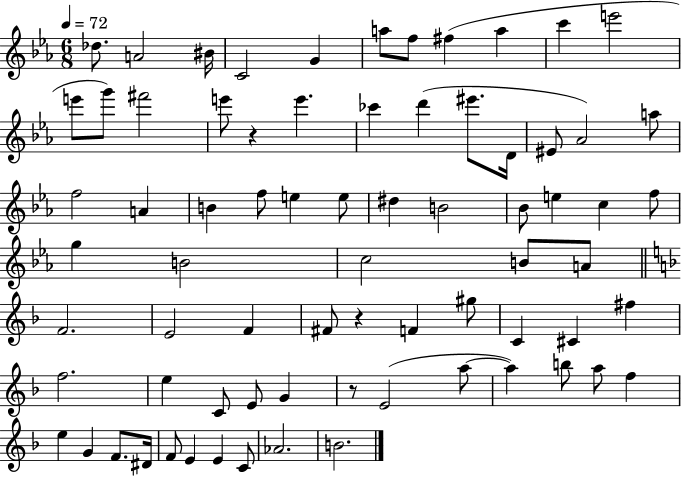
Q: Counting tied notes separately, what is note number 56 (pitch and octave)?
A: A5